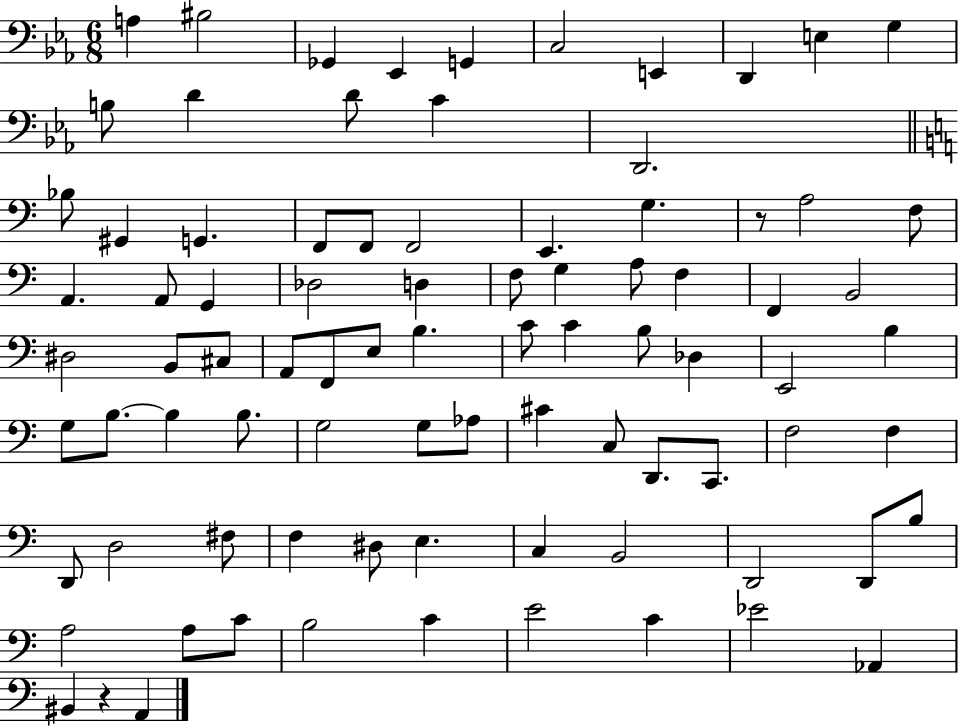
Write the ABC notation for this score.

X:1
T:
M:6/8
L:1/8
K:Eb clef=bass
=A,2 ^B,4 | _G,,2 E,,2 =G,,2 | C,4 =E,,2 | D,,2 =E,2 G,2 |
=B, D2 D C2 | D,,6 ||
K:Am clef=bass
_B, ^G,,2 =G,,3 | F,, F,, F,,4 | E,,3 G,3 | z A,4 F, |
A,,3 A,, G,,2 | _D,4 =D,2 | F, G,2 A, F,2 | F,,2 B,,4 |
^D,4 B,, ^C, | A,, F,, E, B,3 | C C2 B, _D,2 | E,,4 B,2 |
G, B,3/2- B,2 B,3/2 | G,4 G, _A, | ^C2 =C, D,,3/2 =C,,3/2 | F,4 F,2 |
D,, D,4 ^F, | F,2 ^D, E,3 | C,2 B,,4 | D,,4 D,, B, |
A,4 A, C | B,4 C2 | E4 C2 | _E4 _A,,2 |
^B,,2 z2 A,,2 |]